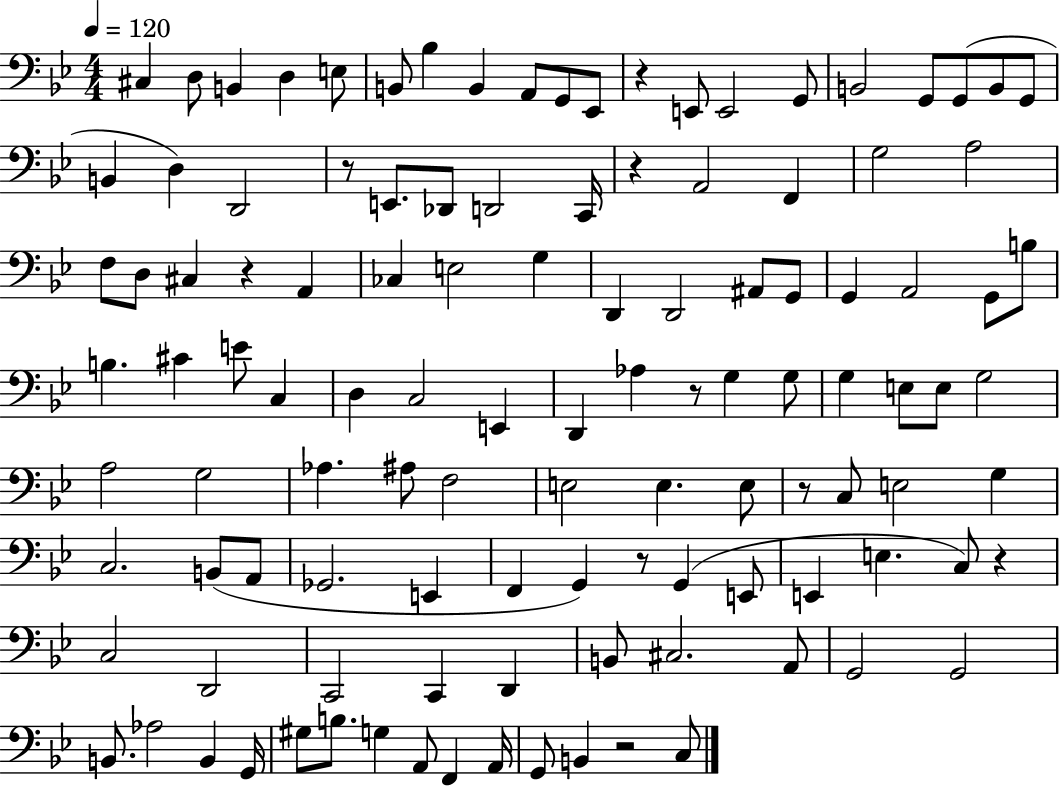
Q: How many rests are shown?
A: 9